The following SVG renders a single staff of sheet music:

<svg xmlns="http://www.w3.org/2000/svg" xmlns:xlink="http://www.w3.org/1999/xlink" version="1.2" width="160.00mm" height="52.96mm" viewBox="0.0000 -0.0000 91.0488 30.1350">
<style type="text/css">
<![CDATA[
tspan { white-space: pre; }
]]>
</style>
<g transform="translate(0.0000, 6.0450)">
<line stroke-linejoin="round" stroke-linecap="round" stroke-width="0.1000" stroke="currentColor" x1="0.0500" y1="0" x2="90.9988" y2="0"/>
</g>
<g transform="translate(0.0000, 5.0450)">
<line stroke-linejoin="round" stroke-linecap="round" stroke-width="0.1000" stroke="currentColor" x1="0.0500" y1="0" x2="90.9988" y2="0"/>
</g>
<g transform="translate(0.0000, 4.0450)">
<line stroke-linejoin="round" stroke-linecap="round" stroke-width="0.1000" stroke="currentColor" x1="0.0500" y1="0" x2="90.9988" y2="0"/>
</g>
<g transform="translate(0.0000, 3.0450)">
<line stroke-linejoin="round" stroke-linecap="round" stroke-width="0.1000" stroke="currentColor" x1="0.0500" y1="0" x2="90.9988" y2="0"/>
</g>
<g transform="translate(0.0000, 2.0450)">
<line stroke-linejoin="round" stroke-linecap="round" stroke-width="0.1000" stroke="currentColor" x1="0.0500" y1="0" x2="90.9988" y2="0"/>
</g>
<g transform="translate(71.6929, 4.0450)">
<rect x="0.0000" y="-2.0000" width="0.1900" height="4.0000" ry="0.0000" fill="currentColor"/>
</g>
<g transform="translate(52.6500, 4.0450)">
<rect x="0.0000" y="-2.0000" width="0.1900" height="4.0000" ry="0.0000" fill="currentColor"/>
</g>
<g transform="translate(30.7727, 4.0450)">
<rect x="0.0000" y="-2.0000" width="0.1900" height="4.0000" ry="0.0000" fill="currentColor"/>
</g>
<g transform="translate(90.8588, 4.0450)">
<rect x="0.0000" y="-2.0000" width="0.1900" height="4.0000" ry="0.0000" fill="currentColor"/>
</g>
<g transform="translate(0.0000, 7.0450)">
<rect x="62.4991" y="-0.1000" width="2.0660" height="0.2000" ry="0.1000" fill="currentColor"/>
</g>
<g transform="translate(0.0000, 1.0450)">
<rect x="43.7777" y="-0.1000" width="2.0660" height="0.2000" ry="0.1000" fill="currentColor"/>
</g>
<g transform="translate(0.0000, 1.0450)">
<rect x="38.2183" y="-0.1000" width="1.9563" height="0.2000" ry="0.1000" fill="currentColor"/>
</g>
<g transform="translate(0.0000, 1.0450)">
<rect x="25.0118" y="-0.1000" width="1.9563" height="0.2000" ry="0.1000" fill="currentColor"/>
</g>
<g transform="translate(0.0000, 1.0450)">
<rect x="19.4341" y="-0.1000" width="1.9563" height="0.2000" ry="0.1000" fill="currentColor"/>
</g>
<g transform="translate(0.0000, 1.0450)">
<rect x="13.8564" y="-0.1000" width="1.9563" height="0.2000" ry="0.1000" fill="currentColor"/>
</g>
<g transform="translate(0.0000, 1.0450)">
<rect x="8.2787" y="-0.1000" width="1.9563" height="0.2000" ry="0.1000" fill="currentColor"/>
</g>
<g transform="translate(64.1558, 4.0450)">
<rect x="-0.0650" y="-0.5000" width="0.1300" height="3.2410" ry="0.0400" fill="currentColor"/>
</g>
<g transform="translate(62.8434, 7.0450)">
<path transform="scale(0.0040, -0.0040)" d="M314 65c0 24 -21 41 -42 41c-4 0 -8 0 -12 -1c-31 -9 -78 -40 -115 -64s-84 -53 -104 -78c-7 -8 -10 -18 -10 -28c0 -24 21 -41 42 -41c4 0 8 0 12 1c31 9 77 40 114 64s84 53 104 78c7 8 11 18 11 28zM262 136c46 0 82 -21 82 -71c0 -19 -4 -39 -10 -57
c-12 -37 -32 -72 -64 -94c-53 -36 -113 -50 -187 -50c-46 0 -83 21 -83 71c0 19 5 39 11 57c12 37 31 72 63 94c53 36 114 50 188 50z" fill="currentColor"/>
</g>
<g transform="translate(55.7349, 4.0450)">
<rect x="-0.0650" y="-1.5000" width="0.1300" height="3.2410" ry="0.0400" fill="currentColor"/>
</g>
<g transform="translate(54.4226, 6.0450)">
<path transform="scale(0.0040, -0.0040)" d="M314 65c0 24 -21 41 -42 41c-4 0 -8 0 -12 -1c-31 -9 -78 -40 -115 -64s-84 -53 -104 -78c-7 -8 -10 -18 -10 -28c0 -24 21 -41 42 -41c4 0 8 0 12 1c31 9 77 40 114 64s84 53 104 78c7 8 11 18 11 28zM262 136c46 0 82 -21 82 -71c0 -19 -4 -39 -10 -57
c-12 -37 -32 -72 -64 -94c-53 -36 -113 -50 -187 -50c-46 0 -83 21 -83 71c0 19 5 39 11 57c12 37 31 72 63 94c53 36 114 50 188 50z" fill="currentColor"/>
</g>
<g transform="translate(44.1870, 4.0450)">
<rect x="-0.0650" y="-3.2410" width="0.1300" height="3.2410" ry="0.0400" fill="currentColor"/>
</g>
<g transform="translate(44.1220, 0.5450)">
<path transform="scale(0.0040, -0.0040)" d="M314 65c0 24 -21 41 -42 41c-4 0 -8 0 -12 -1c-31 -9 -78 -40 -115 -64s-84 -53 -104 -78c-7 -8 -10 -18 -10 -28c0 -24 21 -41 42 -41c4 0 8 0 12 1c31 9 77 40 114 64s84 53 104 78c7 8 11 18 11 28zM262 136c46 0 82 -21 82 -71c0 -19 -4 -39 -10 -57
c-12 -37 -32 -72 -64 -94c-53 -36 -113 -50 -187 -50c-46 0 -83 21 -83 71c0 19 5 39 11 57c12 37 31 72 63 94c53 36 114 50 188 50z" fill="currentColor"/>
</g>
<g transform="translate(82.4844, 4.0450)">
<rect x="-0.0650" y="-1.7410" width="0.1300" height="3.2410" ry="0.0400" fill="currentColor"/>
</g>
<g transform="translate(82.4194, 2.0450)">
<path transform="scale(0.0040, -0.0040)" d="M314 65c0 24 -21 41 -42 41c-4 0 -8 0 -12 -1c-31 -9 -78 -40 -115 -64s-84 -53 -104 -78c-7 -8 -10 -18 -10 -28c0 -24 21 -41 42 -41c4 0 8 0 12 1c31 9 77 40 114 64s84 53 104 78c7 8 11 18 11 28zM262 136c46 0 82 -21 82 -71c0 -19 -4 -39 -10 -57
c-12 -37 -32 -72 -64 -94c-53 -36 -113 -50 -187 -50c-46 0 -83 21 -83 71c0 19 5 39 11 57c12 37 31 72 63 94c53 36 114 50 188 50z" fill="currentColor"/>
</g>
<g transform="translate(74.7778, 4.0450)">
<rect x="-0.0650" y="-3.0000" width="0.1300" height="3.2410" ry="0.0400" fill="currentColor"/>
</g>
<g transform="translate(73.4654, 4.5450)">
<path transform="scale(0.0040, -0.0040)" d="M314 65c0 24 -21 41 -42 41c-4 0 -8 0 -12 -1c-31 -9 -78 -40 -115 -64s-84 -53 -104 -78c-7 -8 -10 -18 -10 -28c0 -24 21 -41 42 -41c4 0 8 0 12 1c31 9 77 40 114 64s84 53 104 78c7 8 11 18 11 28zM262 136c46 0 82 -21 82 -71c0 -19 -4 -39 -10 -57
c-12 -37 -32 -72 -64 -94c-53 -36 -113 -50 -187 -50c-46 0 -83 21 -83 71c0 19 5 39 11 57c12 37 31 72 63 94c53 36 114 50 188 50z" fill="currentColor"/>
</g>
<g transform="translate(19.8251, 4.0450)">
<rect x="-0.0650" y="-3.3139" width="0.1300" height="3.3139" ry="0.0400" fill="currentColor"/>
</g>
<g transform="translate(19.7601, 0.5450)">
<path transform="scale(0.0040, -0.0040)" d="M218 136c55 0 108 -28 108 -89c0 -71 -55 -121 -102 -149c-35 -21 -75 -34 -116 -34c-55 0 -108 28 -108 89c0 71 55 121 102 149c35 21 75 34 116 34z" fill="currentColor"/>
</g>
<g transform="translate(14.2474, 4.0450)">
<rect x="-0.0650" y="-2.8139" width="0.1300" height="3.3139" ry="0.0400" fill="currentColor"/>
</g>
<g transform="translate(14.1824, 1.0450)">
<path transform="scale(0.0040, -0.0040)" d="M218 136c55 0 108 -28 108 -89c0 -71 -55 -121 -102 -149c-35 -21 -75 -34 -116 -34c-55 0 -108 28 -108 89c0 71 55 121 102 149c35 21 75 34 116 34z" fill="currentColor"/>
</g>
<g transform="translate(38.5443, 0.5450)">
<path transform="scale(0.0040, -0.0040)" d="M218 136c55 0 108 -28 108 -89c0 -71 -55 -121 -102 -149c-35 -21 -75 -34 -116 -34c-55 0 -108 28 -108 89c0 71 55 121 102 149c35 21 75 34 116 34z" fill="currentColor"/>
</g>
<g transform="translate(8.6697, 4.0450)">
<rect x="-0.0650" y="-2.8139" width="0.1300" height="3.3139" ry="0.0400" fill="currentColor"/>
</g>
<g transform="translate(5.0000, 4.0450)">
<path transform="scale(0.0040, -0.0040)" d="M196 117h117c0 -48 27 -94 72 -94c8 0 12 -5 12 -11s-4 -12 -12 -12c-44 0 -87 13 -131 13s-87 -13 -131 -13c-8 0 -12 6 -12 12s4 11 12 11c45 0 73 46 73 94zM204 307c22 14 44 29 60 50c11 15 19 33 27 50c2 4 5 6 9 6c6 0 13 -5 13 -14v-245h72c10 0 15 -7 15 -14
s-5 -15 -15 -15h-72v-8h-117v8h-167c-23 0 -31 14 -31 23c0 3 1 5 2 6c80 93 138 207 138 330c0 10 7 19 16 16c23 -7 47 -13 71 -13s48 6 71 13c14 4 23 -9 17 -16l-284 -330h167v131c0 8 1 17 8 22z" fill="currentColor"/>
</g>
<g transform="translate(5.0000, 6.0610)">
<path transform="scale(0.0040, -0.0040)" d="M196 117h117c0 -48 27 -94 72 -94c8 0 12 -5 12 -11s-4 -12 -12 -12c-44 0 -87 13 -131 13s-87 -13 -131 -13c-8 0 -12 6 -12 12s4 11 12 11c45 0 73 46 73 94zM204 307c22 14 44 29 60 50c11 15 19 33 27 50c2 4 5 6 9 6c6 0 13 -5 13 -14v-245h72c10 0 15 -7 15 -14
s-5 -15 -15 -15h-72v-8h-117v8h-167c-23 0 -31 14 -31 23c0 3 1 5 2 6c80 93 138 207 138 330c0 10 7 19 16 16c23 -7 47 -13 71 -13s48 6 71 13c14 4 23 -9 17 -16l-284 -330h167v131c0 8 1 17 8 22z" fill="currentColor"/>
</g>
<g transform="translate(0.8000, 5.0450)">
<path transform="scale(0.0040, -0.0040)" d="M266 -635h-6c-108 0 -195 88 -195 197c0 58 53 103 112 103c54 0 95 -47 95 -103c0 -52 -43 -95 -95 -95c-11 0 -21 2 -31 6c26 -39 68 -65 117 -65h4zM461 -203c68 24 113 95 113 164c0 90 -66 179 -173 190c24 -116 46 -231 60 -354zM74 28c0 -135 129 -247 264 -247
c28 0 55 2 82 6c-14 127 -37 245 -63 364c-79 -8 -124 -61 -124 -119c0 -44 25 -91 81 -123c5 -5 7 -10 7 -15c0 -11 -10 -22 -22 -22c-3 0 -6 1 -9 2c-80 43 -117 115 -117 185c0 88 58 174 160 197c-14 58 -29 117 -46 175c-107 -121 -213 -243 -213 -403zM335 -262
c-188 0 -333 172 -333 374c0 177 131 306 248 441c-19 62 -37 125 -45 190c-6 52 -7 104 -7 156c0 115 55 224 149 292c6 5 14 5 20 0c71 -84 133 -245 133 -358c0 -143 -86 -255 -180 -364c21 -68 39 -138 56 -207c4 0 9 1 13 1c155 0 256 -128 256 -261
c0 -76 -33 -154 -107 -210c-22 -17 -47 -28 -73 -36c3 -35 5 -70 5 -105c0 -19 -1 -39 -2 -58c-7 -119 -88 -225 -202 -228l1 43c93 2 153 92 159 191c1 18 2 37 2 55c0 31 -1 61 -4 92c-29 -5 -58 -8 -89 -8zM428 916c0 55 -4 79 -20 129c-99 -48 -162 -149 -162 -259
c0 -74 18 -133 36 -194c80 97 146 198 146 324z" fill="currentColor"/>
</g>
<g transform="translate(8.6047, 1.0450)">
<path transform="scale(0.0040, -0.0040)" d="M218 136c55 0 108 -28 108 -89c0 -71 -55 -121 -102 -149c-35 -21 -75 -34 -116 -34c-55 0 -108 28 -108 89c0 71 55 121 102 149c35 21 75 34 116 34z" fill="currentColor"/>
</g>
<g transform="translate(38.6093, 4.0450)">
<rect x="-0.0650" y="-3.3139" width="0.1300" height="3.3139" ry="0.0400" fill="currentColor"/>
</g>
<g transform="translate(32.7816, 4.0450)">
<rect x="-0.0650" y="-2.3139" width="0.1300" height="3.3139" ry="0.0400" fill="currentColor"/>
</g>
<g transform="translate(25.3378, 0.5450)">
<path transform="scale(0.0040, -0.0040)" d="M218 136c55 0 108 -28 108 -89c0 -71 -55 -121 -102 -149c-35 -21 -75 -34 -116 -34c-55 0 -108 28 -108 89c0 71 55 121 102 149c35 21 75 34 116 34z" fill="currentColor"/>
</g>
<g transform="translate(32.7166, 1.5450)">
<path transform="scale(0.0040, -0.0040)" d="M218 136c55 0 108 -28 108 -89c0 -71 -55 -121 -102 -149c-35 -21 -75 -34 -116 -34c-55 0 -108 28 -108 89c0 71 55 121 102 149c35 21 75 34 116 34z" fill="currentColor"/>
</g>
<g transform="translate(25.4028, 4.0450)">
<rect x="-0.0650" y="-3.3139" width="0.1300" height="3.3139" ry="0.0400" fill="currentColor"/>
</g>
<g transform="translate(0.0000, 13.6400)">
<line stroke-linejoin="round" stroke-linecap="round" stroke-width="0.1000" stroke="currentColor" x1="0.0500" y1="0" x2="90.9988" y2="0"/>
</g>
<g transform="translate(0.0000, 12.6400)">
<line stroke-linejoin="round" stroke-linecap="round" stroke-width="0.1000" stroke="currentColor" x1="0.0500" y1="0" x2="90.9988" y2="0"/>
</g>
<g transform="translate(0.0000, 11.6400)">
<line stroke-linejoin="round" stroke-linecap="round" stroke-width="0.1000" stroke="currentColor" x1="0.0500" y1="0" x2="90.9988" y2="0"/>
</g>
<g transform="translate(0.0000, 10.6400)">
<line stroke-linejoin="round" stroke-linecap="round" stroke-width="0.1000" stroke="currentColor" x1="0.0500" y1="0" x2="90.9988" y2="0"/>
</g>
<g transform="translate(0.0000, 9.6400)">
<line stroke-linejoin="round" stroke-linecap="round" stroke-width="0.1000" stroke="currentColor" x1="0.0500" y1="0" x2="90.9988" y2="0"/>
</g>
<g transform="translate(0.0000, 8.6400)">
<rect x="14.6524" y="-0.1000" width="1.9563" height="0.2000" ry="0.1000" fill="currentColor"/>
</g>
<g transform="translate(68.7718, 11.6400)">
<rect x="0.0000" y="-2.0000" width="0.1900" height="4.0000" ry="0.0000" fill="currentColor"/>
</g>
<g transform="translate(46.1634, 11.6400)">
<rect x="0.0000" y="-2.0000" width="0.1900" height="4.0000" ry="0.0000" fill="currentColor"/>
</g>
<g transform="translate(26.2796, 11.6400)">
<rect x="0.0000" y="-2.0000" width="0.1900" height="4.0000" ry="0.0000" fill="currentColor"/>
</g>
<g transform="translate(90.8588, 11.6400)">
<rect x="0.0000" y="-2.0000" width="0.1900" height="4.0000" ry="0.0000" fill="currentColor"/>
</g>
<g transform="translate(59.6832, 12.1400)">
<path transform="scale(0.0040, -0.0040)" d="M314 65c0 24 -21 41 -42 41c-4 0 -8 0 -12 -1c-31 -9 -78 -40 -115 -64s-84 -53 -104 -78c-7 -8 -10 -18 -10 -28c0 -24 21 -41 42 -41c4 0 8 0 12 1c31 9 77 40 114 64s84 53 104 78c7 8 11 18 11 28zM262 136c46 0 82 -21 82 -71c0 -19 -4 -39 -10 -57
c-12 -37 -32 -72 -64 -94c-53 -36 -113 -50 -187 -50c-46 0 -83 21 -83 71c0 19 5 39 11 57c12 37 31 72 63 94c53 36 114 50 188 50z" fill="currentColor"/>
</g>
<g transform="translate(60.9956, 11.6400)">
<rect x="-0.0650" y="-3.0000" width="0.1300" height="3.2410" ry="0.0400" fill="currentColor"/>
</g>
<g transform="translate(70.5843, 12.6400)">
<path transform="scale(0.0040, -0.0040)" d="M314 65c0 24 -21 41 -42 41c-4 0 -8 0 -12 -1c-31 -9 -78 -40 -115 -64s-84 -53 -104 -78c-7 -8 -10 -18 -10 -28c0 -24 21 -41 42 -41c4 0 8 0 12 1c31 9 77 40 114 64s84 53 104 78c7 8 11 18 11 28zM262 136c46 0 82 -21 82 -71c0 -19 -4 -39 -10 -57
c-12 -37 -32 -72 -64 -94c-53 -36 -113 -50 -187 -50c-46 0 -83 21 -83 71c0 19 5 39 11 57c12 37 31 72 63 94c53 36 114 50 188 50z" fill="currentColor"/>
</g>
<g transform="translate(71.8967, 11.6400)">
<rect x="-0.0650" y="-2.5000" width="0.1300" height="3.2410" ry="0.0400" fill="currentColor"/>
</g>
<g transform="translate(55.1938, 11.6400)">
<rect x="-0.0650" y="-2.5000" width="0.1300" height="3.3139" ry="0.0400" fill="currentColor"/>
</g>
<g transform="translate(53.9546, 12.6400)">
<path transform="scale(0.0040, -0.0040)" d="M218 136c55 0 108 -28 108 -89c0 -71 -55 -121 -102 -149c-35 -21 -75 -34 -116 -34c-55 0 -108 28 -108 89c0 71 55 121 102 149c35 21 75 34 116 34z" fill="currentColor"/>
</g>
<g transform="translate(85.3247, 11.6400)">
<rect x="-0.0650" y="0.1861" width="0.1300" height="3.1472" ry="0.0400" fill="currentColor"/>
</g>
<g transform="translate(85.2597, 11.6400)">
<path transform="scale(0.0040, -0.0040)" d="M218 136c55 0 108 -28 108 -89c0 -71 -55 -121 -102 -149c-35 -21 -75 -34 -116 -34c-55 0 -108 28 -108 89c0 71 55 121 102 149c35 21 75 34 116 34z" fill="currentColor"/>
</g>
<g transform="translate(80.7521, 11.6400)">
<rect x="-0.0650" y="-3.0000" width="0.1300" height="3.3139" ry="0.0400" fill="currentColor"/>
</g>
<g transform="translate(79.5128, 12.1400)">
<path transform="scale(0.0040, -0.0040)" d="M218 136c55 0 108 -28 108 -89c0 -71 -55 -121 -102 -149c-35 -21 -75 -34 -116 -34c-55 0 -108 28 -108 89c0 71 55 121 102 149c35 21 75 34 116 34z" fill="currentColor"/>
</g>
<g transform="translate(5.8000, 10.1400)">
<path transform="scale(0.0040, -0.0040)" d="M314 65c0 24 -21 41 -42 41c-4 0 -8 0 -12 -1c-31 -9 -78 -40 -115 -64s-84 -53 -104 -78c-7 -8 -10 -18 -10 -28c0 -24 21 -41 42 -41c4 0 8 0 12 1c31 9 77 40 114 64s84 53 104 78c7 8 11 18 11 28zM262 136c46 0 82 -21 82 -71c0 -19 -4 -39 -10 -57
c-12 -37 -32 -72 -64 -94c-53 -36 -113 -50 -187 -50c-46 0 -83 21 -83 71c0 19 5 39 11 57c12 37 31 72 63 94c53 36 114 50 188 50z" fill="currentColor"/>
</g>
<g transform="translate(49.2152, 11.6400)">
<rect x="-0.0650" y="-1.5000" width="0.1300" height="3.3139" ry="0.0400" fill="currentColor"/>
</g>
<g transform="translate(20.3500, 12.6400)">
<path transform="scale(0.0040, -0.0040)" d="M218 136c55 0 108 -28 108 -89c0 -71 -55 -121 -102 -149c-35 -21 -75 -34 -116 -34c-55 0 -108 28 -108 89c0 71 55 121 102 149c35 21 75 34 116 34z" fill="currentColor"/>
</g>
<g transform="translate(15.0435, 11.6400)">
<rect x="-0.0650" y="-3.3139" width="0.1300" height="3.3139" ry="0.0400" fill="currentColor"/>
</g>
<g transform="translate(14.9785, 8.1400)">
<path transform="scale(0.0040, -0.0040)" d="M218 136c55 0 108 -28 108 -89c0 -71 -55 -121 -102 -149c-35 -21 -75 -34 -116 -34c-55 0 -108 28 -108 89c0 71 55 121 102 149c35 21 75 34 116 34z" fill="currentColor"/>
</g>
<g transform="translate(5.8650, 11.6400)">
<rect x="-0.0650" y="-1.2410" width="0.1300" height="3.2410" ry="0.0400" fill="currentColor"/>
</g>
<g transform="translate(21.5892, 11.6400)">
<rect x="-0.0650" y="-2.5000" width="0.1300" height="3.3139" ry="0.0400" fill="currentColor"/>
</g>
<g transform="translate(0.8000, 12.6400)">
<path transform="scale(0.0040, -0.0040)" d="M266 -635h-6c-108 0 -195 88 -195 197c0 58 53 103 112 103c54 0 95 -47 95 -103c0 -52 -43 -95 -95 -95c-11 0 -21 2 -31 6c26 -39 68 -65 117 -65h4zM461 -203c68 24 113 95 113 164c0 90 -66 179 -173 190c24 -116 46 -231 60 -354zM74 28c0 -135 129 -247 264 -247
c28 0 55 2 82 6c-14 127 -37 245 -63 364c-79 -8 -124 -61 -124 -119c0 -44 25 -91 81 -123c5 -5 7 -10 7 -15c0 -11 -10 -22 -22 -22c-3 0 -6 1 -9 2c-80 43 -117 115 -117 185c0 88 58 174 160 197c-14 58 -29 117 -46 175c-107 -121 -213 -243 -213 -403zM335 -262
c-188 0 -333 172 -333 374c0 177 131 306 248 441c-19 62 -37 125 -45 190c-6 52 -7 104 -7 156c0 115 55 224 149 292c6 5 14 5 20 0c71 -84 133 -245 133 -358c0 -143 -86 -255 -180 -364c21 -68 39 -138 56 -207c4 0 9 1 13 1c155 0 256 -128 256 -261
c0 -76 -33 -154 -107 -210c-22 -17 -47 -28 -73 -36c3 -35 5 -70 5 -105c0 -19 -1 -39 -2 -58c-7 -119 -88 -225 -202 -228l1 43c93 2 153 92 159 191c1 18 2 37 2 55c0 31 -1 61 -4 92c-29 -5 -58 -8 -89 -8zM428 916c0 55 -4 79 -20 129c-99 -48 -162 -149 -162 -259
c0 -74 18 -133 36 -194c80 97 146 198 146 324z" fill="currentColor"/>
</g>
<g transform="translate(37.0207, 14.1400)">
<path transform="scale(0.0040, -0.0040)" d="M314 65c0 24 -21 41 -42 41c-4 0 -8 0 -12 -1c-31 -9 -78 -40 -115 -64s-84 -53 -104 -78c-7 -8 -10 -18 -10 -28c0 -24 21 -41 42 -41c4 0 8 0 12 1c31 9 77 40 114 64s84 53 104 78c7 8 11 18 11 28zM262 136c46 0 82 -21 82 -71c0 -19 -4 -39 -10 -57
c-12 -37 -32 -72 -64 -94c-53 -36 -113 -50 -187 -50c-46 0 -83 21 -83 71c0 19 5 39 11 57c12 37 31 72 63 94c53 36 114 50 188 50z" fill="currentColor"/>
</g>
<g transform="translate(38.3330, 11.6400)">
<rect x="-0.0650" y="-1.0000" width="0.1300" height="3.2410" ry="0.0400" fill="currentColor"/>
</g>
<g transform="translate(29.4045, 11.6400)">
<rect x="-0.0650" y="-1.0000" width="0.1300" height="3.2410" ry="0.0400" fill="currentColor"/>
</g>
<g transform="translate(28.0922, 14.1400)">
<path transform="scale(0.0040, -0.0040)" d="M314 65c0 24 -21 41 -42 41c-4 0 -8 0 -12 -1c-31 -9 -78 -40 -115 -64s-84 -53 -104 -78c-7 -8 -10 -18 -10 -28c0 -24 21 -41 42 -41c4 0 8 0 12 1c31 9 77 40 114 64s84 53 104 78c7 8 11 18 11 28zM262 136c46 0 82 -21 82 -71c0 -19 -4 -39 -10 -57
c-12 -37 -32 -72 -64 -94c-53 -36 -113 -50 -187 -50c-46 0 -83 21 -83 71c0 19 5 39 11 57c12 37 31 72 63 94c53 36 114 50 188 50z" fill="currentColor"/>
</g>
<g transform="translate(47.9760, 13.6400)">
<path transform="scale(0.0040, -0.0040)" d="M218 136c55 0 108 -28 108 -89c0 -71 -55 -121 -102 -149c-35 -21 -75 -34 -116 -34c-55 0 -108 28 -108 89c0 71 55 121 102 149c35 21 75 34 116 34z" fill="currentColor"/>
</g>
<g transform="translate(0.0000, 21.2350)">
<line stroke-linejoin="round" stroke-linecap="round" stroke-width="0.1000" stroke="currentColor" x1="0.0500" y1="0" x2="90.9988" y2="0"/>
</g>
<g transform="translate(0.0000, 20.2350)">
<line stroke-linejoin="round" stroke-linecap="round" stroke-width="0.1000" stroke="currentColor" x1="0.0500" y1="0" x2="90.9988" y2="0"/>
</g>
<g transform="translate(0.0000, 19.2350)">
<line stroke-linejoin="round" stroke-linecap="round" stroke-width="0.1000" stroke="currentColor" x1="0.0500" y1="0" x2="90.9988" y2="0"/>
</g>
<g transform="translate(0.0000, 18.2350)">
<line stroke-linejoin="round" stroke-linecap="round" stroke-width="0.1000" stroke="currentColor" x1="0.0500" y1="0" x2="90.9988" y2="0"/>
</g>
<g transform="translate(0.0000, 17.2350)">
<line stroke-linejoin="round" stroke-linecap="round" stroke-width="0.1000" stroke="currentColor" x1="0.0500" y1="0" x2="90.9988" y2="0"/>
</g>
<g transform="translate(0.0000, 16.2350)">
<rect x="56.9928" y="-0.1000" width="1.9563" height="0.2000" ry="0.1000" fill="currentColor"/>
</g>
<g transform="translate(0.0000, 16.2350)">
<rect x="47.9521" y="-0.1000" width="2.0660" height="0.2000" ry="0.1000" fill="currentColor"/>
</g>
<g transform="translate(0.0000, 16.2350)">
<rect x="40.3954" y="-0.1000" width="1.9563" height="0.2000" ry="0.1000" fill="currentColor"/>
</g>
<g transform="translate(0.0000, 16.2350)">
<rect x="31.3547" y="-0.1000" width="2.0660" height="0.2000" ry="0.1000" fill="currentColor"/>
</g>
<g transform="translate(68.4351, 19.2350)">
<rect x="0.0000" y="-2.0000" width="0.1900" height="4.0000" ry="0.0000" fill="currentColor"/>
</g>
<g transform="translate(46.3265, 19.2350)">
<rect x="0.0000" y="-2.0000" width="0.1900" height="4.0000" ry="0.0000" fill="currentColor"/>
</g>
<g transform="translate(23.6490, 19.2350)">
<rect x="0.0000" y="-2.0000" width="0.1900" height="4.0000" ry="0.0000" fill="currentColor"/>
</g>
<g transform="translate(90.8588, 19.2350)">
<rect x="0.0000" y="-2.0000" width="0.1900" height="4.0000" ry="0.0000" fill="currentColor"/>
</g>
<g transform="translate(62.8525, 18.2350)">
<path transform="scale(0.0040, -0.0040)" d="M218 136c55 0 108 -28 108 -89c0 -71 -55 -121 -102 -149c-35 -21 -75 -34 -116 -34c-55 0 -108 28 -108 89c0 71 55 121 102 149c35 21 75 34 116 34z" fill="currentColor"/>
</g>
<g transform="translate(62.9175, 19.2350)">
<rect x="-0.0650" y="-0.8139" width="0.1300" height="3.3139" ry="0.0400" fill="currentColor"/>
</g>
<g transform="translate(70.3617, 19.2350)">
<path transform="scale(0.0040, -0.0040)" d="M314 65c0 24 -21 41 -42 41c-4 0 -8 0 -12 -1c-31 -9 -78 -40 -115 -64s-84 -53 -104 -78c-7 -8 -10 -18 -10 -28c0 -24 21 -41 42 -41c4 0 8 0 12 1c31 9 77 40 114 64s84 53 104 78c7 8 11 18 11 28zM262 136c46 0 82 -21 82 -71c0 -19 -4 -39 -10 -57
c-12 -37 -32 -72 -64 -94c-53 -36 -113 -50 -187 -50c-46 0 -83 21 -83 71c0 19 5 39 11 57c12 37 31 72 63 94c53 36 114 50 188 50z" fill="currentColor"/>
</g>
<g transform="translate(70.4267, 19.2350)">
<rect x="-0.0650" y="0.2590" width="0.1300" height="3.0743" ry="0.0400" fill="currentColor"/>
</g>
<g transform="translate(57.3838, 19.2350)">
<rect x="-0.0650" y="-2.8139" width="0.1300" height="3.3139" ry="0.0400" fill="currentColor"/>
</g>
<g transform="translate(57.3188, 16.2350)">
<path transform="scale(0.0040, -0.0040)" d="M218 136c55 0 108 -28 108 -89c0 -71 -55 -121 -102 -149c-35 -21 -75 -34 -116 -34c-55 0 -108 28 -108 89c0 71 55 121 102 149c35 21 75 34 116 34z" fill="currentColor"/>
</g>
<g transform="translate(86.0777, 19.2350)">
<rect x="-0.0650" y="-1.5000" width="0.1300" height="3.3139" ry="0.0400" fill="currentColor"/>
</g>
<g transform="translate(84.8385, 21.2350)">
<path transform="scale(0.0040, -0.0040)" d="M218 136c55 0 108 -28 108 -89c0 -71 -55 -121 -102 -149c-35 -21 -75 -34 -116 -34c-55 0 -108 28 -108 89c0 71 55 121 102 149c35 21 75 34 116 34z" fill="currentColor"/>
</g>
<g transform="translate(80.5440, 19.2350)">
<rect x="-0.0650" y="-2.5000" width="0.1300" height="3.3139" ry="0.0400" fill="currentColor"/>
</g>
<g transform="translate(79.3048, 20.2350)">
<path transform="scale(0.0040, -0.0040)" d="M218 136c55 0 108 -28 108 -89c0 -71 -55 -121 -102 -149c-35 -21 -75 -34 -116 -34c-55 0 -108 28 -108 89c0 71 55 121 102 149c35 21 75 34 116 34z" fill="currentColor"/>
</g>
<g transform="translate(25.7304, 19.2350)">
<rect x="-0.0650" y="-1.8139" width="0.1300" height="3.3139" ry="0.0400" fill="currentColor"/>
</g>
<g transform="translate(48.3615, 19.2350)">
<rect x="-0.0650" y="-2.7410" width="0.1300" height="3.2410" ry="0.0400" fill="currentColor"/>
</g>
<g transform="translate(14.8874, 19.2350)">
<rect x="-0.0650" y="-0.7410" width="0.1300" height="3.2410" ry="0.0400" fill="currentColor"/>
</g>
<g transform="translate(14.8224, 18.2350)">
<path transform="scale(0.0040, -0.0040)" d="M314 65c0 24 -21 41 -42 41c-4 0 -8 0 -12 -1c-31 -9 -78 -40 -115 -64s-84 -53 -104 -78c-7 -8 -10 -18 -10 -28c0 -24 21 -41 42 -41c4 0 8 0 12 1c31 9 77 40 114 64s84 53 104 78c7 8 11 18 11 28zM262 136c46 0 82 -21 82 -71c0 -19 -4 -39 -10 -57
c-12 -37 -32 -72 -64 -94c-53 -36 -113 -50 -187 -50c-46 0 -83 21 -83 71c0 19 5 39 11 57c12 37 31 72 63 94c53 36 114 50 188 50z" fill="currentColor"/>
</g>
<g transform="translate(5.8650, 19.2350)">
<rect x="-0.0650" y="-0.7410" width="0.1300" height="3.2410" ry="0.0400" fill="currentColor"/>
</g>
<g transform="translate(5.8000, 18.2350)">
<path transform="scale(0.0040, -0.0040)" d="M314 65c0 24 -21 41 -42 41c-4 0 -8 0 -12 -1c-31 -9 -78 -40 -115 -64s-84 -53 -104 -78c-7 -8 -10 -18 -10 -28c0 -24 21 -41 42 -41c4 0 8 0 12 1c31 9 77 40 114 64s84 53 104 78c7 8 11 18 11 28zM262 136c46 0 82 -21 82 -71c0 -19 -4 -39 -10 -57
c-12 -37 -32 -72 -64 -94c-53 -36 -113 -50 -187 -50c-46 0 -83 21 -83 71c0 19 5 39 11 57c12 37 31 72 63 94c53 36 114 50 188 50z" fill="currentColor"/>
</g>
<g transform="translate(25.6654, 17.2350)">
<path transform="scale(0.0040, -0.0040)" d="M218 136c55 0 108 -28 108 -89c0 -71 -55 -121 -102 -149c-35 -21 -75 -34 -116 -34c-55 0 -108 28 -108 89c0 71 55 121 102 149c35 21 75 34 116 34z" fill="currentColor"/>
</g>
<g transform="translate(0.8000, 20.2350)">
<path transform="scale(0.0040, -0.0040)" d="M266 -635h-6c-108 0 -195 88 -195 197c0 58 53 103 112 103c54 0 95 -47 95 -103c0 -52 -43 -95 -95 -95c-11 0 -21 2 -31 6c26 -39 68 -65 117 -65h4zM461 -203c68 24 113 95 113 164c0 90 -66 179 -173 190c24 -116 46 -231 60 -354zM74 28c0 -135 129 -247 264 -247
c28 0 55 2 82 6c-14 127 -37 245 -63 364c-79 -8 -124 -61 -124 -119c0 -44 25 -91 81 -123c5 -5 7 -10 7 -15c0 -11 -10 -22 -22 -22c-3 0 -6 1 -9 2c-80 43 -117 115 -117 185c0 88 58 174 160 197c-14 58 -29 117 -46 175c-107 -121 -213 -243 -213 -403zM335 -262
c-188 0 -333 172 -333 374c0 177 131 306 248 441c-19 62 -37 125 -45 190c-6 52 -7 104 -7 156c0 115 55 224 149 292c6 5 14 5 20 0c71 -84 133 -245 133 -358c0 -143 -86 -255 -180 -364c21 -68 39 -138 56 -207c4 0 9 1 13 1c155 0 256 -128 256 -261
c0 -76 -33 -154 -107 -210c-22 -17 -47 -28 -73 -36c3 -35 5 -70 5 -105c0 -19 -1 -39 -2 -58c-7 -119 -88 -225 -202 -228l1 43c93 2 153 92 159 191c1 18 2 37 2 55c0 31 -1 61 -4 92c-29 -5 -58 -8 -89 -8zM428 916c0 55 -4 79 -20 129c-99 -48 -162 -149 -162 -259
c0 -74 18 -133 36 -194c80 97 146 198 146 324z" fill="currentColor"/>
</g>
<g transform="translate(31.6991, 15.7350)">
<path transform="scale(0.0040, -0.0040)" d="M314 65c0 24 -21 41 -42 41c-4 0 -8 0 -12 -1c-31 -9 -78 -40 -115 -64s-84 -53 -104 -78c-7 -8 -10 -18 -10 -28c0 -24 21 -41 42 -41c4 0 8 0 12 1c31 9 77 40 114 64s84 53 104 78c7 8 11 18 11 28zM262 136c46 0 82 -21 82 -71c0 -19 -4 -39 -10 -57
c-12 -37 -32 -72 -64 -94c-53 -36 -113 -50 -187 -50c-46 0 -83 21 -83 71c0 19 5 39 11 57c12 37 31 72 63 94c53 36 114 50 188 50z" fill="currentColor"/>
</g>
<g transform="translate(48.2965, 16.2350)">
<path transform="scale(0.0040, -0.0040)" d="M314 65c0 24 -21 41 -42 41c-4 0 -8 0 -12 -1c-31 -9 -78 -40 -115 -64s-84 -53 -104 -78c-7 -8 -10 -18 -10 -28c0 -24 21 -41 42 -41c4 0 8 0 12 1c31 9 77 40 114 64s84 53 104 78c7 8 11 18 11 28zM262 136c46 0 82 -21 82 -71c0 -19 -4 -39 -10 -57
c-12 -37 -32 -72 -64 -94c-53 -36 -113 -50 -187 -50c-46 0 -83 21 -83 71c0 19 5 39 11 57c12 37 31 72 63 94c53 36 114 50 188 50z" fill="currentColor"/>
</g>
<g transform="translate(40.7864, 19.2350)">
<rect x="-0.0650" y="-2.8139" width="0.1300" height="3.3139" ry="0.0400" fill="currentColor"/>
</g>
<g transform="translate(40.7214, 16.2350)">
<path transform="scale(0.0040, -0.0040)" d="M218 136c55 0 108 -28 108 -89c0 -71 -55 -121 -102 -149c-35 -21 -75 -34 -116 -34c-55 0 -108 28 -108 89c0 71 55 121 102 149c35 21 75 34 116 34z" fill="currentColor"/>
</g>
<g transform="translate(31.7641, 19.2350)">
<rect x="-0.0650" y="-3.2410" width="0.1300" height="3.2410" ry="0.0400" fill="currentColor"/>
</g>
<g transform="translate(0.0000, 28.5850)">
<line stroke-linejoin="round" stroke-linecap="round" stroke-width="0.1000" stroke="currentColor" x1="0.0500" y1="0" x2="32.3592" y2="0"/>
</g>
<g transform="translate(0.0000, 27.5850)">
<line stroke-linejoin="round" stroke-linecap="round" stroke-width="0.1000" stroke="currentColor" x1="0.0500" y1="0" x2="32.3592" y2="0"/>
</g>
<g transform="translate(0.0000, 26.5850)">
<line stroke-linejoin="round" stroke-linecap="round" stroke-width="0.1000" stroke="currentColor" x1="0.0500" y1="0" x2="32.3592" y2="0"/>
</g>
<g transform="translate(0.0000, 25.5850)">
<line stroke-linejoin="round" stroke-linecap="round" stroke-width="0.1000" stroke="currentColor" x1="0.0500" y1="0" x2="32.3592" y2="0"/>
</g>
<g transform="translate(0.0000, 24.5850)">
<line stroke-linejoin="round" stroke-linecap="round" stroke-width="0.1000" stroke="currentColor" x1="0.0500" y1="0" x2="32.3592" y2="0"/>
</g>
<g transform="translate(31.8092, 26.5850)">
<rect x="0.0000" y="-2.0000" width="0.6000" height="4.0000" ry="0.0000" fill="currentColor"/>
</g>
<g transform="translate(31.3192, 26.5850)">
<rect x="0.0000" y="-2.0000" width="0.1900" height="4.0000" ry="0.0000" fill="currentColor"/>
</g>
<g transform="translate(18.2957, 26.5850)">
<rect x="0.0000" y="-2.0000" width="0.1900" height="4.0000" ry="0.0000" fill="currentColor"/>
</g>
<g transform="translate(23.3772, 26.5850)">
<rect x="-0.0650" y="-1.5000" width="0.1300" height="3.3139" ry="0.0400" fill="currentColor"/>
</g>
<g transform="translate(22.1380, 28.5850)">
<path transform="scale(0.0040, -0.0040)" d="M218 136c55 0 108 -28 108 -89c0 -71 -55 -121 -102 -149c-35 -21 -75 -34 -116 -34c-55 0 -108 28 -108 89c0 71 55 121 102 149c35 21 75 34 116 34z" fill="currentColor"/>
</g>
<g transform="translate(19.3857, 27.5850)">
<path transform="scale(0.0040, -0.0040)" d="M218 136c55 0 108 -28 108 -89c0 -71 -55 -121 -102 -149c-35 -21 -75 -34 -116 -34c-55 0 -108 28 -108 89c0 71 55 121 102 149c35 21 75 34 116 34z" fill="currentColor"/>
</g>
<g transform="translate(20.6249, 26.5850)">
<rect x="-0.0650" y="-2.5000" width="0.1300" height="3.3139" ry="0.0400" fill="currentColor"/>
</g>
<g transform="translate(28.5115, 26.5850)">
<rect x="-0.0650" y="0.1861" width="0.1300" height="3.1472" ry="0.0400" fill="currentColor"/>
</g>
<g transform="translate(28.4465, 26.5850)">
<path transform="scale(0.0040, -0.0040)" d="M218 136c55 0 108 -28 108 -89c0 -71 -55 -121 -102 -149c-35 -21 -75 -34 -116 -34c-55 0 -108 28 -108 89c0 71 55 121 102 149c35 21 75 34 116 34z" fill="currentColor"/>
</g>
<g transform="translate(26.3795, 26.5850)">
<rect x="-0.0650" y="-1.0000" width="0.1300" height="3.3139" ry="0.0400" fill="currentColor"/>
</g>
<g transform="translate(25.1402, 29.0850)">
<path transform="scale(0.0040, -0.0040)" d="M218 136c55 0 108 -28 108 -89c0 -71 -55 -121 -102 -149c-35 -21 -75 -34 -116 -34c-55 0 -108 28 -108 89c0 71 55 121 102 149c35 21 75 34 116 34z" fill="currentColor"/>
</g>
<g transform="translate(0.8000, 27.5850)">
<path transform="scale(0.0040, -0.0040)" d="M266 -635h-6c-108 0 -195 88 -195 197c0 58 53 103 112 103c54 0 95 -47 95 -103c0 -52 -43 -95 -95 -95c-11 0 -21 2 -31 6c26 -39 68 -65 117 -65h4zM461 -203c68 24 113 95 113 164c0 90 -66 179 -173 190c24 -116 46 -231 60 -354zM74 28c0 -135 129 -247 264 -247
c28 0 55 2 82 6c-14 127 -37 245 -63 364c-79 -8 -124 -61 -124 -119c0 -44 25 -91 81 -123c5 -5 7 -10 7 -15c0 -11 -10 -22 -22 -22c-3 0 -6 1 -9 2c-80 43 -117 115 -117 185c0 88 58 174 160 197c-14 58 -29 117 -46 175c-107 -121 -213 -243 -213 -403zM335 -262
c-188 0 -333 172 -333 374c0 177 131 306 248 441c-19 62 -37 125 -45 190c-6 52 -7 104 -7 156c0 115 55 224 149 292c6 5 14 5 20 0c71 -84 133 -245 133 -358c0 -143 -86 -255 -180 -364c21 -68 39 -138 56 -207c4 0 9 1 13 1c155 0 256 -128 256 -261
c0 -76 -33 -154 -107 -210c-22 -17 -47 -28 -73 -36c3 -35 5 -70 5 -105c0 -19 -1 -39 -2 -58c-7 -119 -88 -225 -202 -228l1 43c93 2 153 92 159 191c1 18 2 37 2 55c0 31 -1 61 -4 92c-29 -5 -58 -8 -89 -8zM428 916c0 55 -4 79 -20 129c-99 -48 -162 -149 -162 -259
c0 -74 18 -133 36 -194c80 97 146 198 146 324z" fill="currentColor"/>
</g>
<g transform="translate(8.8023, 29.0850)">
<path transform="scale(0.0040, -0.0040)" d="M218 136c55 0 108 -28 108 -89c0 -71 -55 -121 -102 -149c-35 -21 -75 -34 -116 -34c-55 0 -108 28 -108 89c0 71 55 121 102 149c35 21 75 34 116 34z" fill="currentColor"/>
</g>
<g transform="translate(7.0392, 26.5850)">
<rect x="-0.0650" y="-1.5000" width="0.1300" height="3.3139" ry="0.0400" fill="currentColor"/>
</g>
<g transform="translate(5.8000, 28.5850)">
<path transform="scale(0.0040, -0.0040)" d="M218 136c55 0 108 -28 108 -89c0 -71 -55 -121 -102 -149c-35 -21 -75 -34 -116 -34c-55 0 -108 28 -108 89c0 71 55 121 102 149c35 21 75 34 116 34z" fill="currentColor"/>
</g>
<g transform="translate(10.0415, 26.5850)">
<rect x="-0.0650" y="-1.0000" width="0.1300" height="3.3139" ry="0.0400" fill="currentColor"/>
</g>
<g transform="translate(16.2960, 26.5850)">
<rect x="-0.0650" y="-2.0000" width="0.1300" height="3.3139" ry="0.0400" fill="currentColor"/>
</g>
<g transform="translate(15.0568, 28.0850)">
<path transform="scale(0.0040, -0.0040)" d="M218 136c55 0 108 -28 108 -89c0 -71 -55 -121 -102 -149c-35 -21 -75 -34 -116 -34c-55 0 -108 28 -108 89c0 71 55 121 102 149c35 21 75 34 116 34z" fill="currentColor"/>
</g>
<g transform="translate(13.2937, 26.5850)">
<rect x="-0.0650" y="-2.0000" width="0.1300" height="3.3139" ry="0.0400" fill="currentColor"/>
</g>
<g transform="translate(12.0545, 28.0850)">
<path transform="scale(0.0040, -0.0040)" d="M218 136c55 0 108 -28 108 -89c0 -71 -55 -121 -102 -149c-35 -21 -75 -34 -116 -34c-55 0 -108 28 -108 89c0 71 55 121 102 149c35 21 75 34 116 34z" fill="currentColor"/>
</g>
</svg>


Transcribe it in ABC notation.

X:1
T:
M:4/4
L:1/8
K:C
a2 a2 b2 b2 | g2 b2 b4 | E4 C4 | A4 f4 |
e4 b2 G2 | D4 D4 | E2 G2 A4 | G4 A2 B2 |
d4 d4 | f2 b4 a2 | a4 a2 d2 | B4 G2 E2 |
E2 D2 F2 F2 | G2 E2 D2 B2 |]